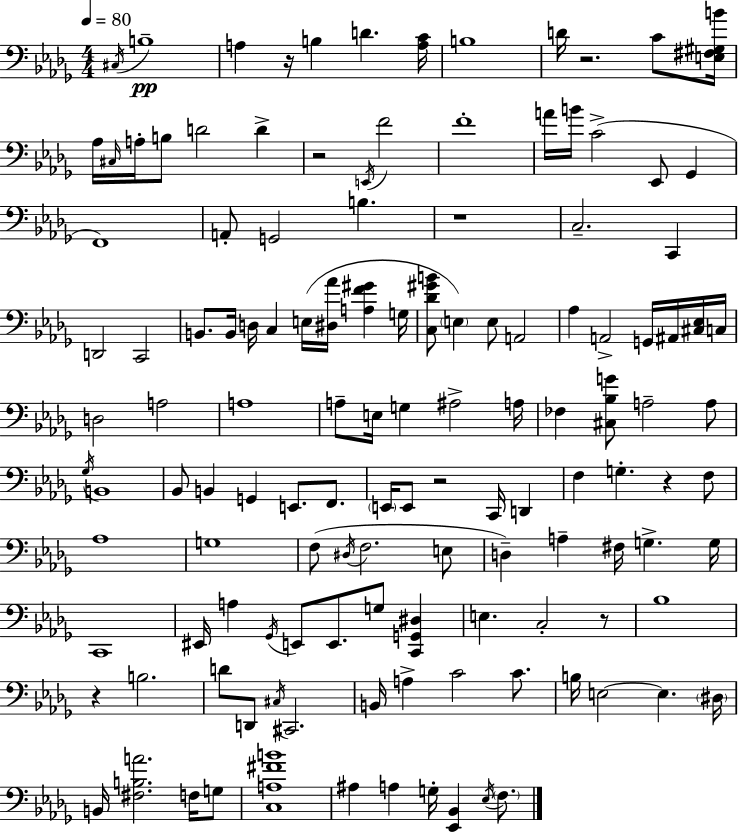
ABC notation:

X:1
T:
M:4/4
L:1/8
Q:1/4=80
K:Bbm clef=bass
{/^C,/2} !pp!!tenuto!=B,8 | =A,2 z/2 =B,2 =D3 [=A,C]/2 | =B,8 | =D/2 z6 C [=E,^F,^G,=B]/2 |
A,/2 {^C,/2} .=A,/2 =B, =D4 !accent!=D2 | z4 {/=E,,/2} F4 | .F8 | =A/2 =B/2 (!accent!C4 E,, G,,2 |
F,,8) | .=A,, =G,,4 =B,3 | z8 | !tenuto!C,6 C,,2 |
=D,,4 C,,4 | =B,,3/2 =B,,/2 =D,/2 C,2 (=E,/2 [^D,A]/2 [=A,F^G]2 =G,/2 | [C,D^G=B] =E,2) =E, =A,,4 | A,2 !accent!=A,,4 =G,,/2 ^A,,/2 [^C,E,]/2 =C,/2 |
=D,4 =A,4 | =A,8 | !tenuto!=A, =E,/2 =G,2 !accent!^A,4 =A,/2 | _F,2 [^C,B,=G] !tenuto!=A,4 =A, |
{/G,/2} =B,,8 | B,, =B,,2 =G,,2 =E,,3/2 F,,3/2 | =E,,/2 =E,, z4 C,,/2 =D,,2 | F,2 .=G,3 z2 F, |
A,8 | =G,8 | (F, {/^D,/2} F,6 =E, | !tenuto!=D,2) !tenuto!=A,2 ^F,/2 !accent!=G,3 =G,/2 |
C,,8 | ^E,,/2 =A,2 {/G,,/2} =E,, =E,,3/2 =G, [C,,=G,,^D,]2 | =E,3 .C,4 z | B,8 |
z2 =B,6 | =D =D,, {/^C,/2} ^C,,6 | =B,,/2 !accent!=A,2 C4 C3/2 | =B,/2 =E,4- =E,3 ^D,/2 |
=B,,/2 [^F,=B,=A]6 =F,/2 =G, | [C,=A,^F=B]8 | ^A,2 =A,2 .=G,/2 [E,,B,,]2 {/E,/2} F,3/2 |]